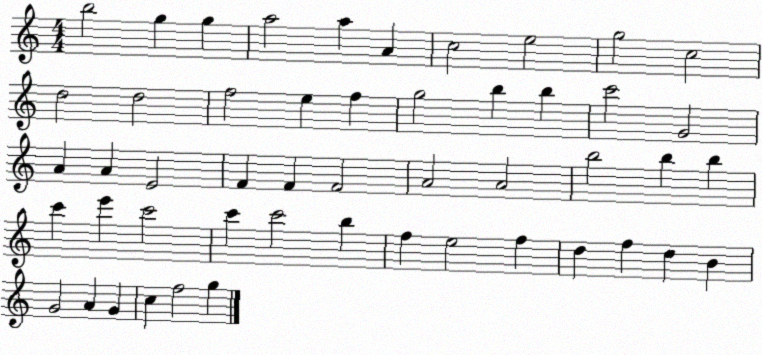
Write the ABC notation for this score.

X:1
T:
M:4/4
L:1/8
K:C
b4 g2 g2 | a4 a2 A2 | c4 e4 | g4 c4 |
d4 d4 | f4 e2 f2 | g4 b2 b2 | c'4 G4 |
A2 A2 E4 | F2 F2 F4 | A4 A4 | b4 b2 b2 |
c'2 e'2 c'4 | c'2 c'4 b2 | f2 e4 f2 | d2 f2 d2 B2 |
G4 A2 G2 | c2 f4 g2 |]